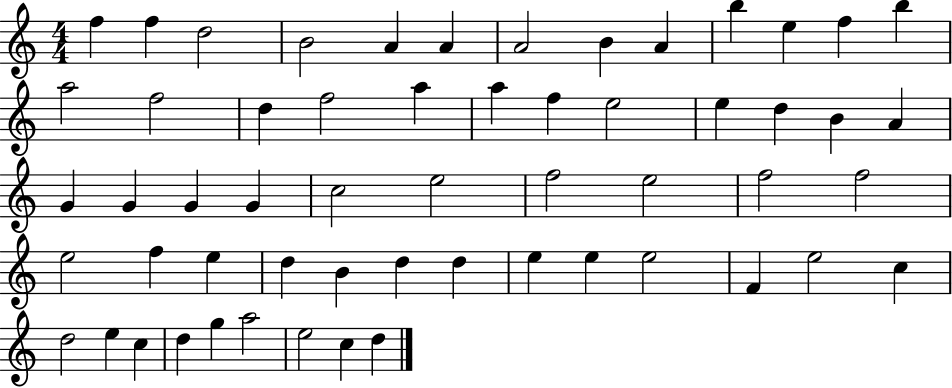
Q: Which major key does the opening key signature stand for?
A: C major